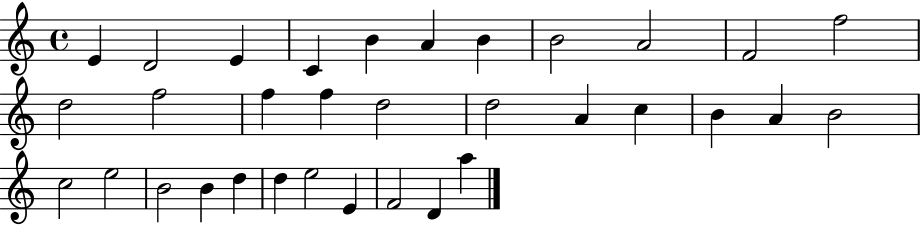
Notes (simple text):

E4/q D4/h E4/q C4/q B4/q A4/q B4/q B4/h A4/h F4/h F5/h D5/h F5/h F5/q F5/q D5/h D5/h A4/q C5/q B4/q A4/q B4/h C5/h E5/h B4/h B4/q D5/q D5/q E5/h E4/q F4/h D4/q A5/q